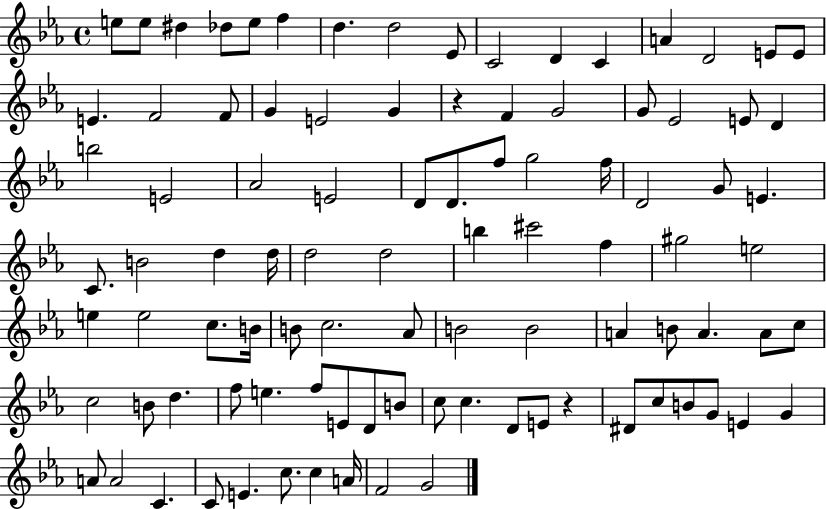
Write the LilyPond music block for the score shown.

{
  \clef treble
  \time 4/4
  \defaultTimeSignature
  \key ees \major
  e''8 e''8 dis''4 des''8 e''8 f''4 | d''4. d''2 ees'8 | c'2 d'4 c'4 | a'4 d'2 e'8 e'8 | \break e'4. f'2 f'8 | g'4 e'2 g'4 | r4 f'4 g'2 | g'8 ees'2 e'8 d'4 | \break b''2 e'2 | aes'2 e'2 | d'8 d'8. f''8 g''2 f''16 | d'2 g'8 e'4. | \break c'8. b'2 d''4 d''16 | d''2 d''2 | b''4 cis'''2 f''4 | gis''2 e''2 | \break e''4 e''2 c''8. b'16 | b'8 c''2. aes'8 | b'2 b'2 | a'4 b'8 a'4. a'8 c''8 | \break c''2 b'8 d''4. | f''8 e''4. f''8 e'8 d'8 b'8 | c''8 c''4. d'8 e'8 r4 | dis'8 c''8 b'8 g'8 e'4 g'4 | \break a'8 a'2 c'4. | c'8 e'4. c''8. c''4 a'16 | f'2 g'2 | \bar "|."
}